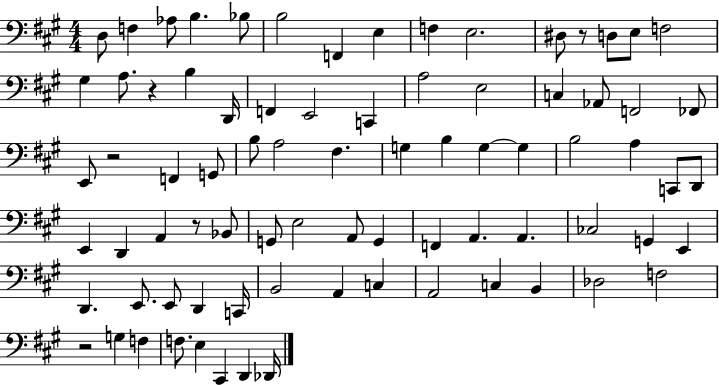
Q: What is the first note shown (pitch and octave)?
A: D3